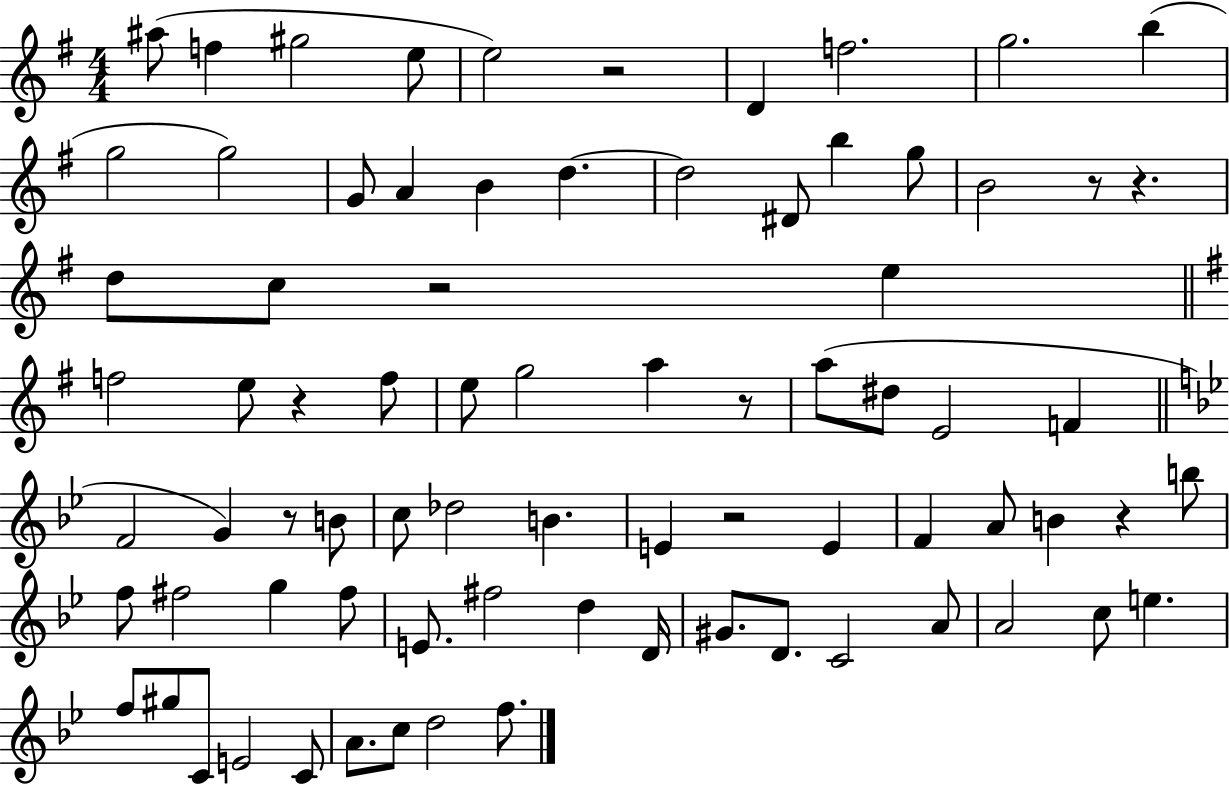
{
  \clef treble
  \numericTimeSignature
  \time 4/4
  \key g \major
  ais''8( f''4 gis''2 e''8 | e''2) r2 | d'4 f''2. | g''2. b''4( | \break g''2 g''2) | g'8 a'4 b'4 d''4.~ | d''2 dis'8 b''4 g''8 | b'2 r8 r4. | \break d''8 c''8 r2 e''4 | \bar "||" \break \key e \minor f''2 e''8 r4 f''8 | e''8 g''2 a''4 r8 | a''8( dis''8 e'2 f'4 | \bar "||" \break \key g \minor f'2 g'4) r8 b'8 | c''8 des''2 b'4. | e'4 r2 e'4 | f'4 a'8 b'4 r4 b''8 | \break f''8 fis''2 g''4 fis''8 | e'8. fis''2 d''4 d'16 | gis'8. d'8. c'2 a'8 | a'2 c''8 e''4. | \break f''8 gis''8 c'8 e'2 c'8 | a'8. c''8 d''2 f''8. | \bar "|."
}